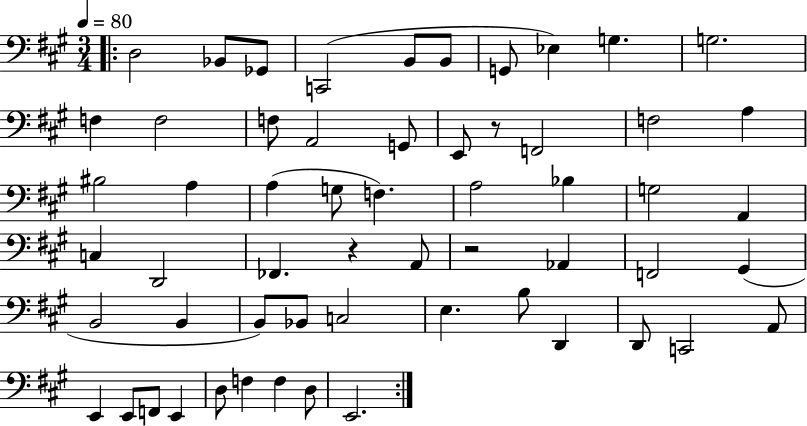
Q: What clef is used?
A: bass